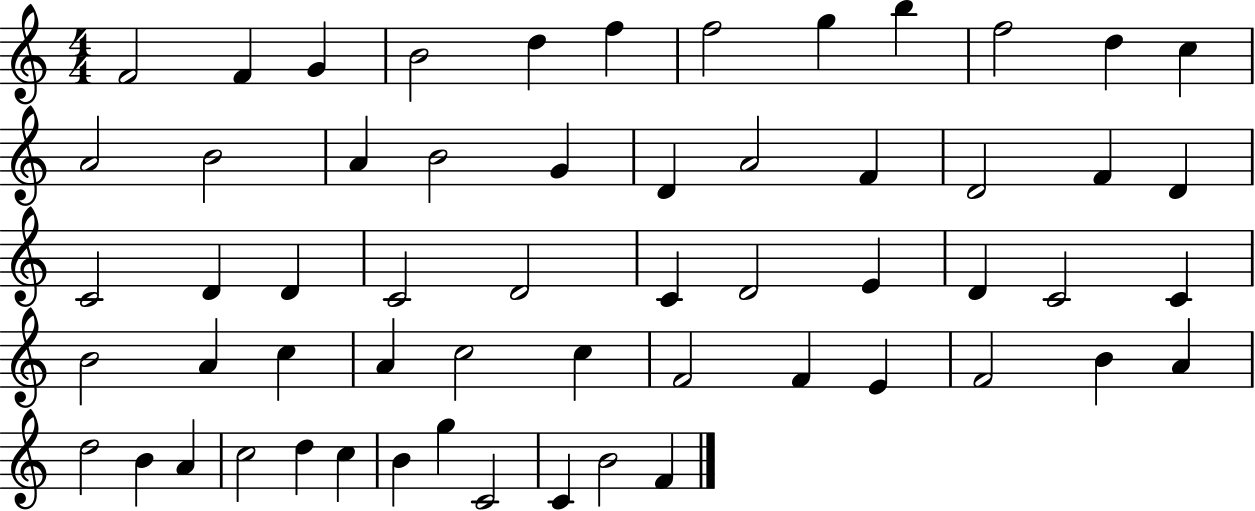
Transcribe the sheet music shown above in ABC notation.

X:1
T:
M:4/4
L:1/8
K:C
F4 F2 G2 | B4 d2 f2 | f4 g2 b2 | f4 d2 c2 |
A4 B4 | A2 B4 G2 | D2 A4 F2 | D4 F2 D2 |
C4 D2 D2 | C4 D4 | C2 D4 E2 | D2 C4 C2 |
B4 A2 c2 | A2 c4 c2 | F4 F2 E2 | F4 B2 A2 |
d4 B2 A2 | c4 d2 c2 | B2 g2 C4 | C2 B4 F2 |]